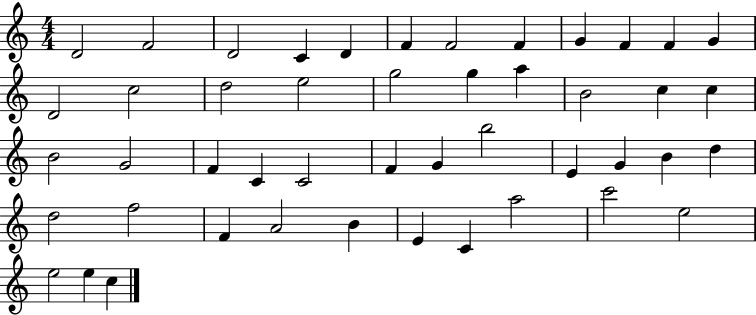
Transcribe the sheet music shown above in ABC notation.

X:1
T:
M:4/4
L:1/8
K:C
D4 F4 | D4 C2 D2 | F2 F4 F2 | G2 F2 F2 G2 |
D4 c4 | d4 e4 | g4 g2 a2 | B4 c2 c2 |
B4 G4 | F2 C2 C4 | F2 G2 b4 | E2 G2 B2 d2 |
d4 f4 | F2 A4 B2 | E2 C2 a4 | c'4 e4 |
e4 e2 c2 |]